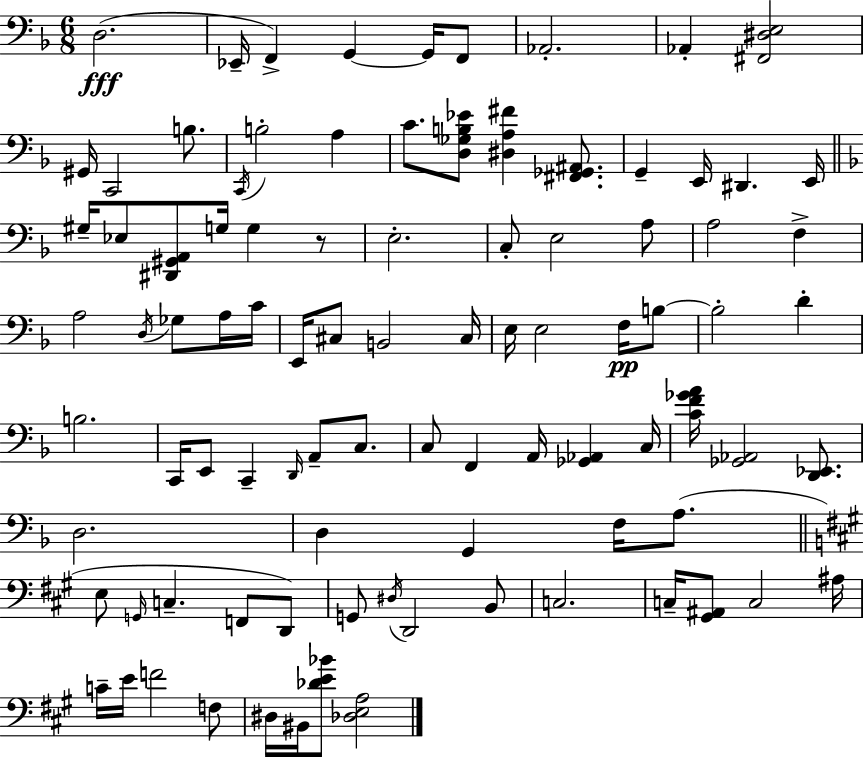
{
  \clef bass
  \numericTimeSignature
  \time 6/8
  \key f \major
  d2.(\fff | ees,16-- f,4->) g,4~ g,16 f,8 | aes,2.-. | aes,4-. <fis, dis e>2 | \break gis,16 c,2 b8. | \acciaccatura { c,16 } b2-. a4 | c'8. <d ges b ees'>8 <dis a fis'>4 <fis, ges, ais,>8. | g,4-- e,16 dis,4. e,16 | \break \bar "||" \break \key d \minor gis16-- ees8 <dis, gis, a,>8 g16 g4 r8 | e2.-. | c8-. e2 a8 | a2 f4-> | \break a2 \acciaccatura { d16 } ges8 a16 c'16 | e,16 cis8 b,2 cis16 | e16 e2 f16\pp b8~ | b2-. d'4-. | \break b2. | c,16 e,8 c,4-- \grace { d,16 } a,8-- c8. | c8 f,4 a,16 <ges, aes,>4 c16 | <c' f' ges' a'>16 <ges, aes,>2 <d, ees,>8. | \break d2. | d4 g,4 f16 a8.( | \bar "||" \break \key a \major e8 \grace { g,16 } c4.-- f,8 d,8) | g,8 \acciaccatura { dis16 } d,2 b,8 | c2. | c16-- <gis, ais,>8 c2 ais16 | \break c'16-- e'16 f'2 f8 | dis16 bis,16 <des' e' bes'>8 <des e a>2 | \bar "|."
}